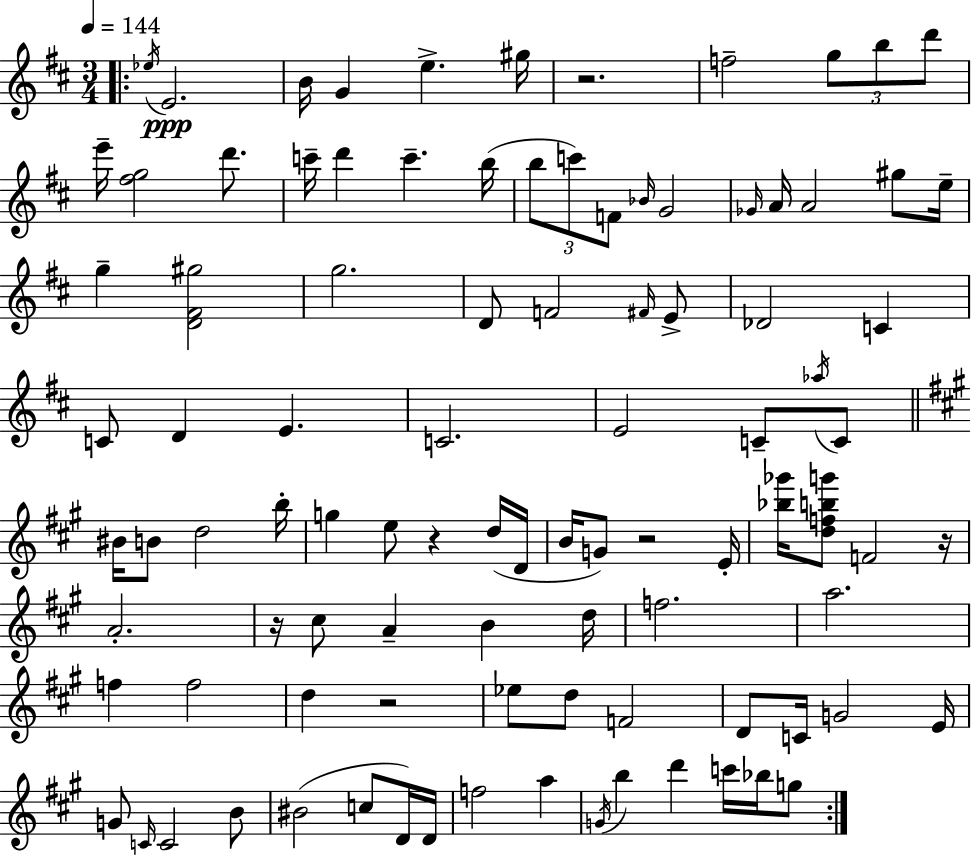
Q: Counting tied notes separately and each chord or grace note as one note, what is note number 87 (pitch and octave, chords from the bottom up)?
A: B5